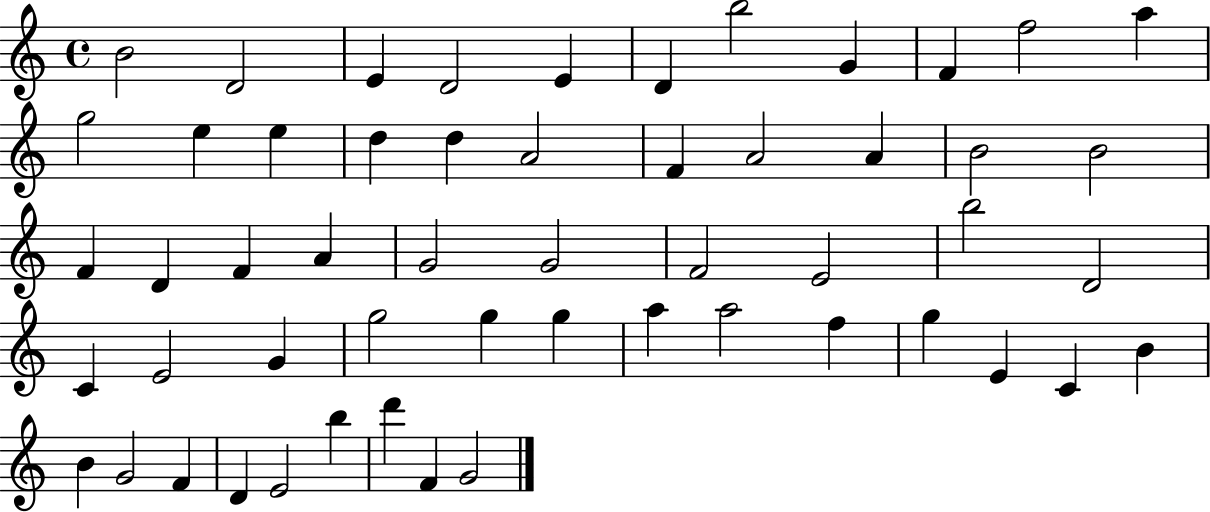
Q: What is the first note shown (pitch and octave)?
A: B4